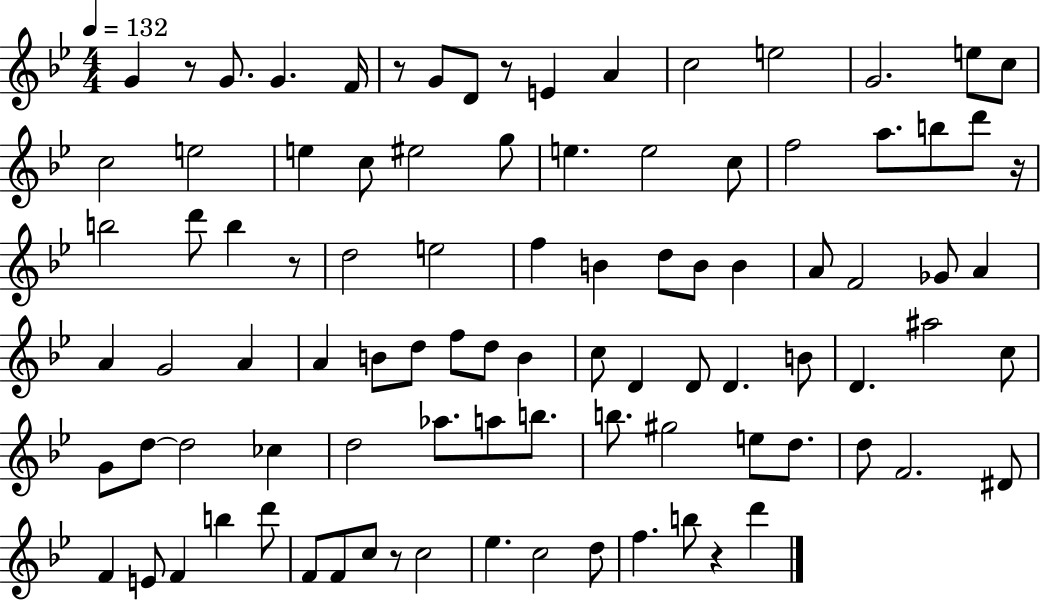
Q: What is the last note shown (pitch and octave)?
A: D6